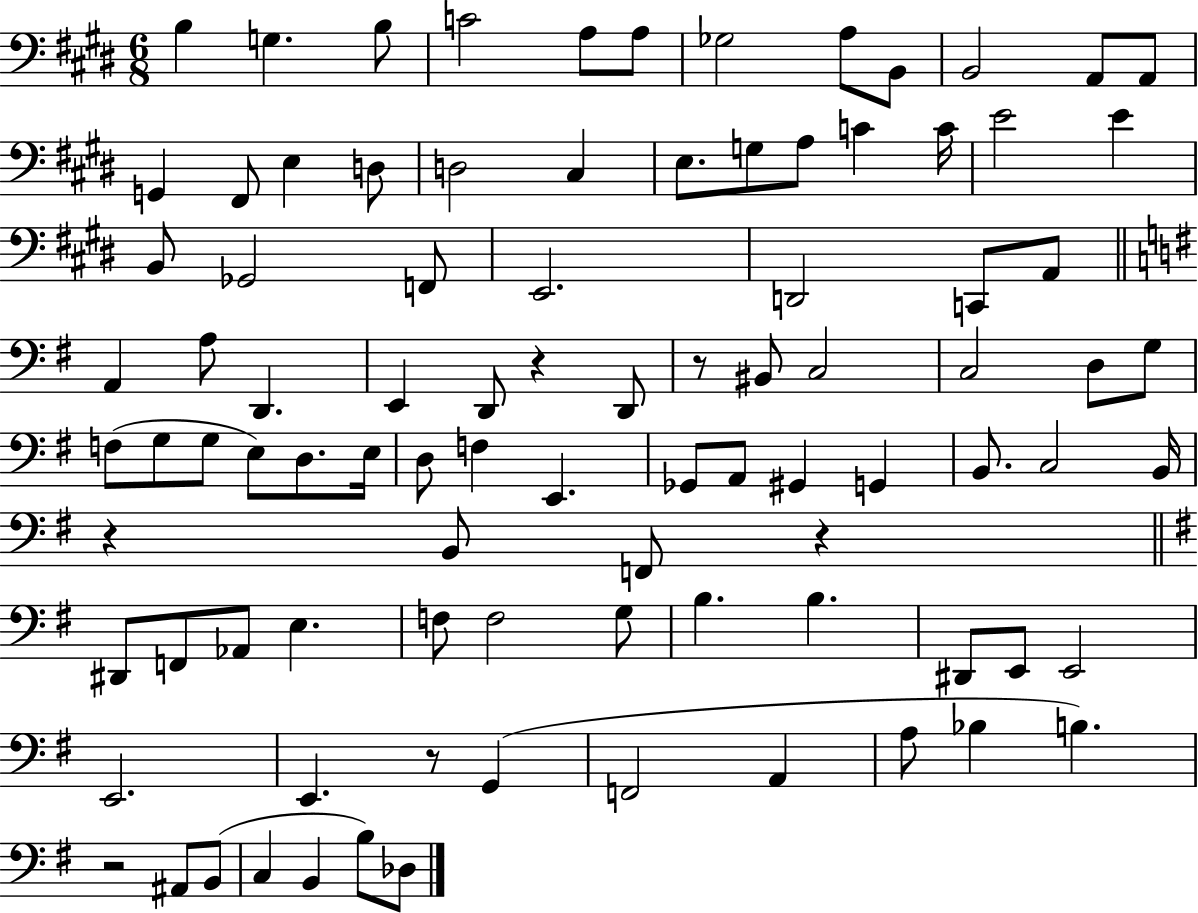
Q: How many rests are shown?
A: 6